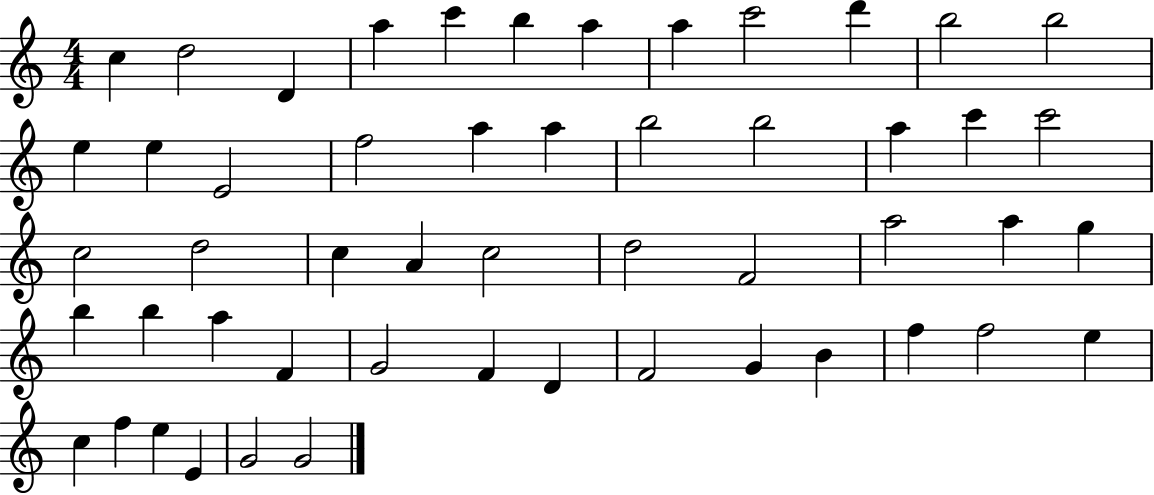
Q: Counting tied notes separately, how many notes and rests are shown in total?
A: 52